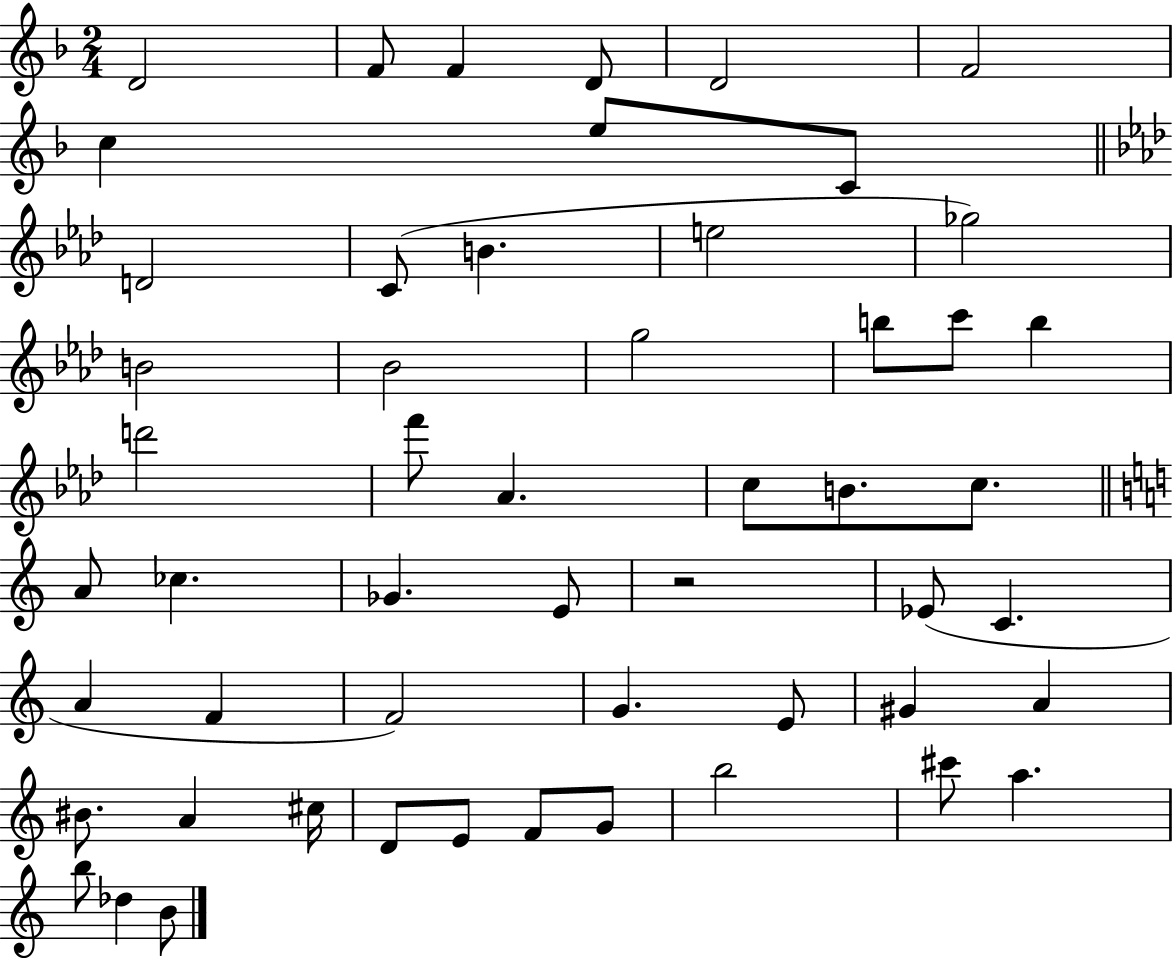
X:1
T:
M:2/4
L:1/8
K:F
D4 | F F2 D | D4 | F4 |
c2 e C ||
K:Ab
=D4 | (C =B3 | =e4 | _g4) |
=B4 | B4 | g4 | =b c' =b2 |
=d'4 | f' A3 | c =B3/2 c3/2 ||
K:C
A _c3 | _G3 E | z4 | (_E C3 |
A2 F2 | F4) | G3 E | ^G2 A2 |
^B3/2 A2 ^c/2 | D E F G | b4 | ^c' a3 |
b _d2 B |]